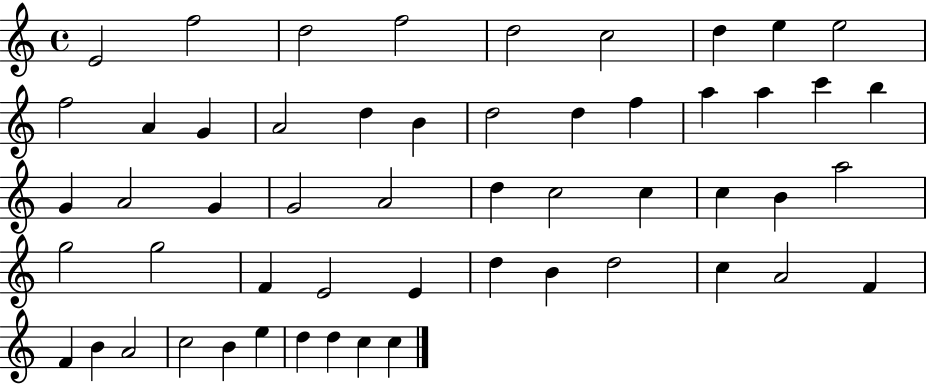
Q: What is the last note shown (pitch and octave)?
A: C5